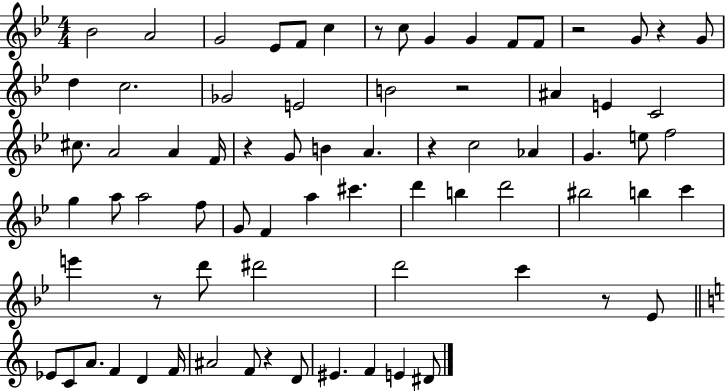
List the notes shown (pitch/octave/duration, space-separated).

Bb4/h A4/h G4/h Eb4/e F4/e C5/q R/e C5/e G4/q G4/q F4/e F4/e R/h G4/e R/q G4/e D5/q C5/h. Gb4/h E4/h B4/h R/h A#4/q E4/q C4/h C#5/e. A4/h A4/q F4/s R/q G4/e B4/q A4/q. R/q C5/h Ab4/q G4/q. E5/e F5/h G5/q A5/e A5/h F5/e G4/e F4/q A5/q C#6/q. D6/q B5/q D6/h B#5/h B5/q C6/q E6/q R/e D6/e D#6/h D6/h C6/q R/e Eb4/e Eb4/e C4/e A4/e. F4/q D4/q F4/s A#4/h F4/e R/q D4/e E#4/q. F4/q E4/q D#4/e